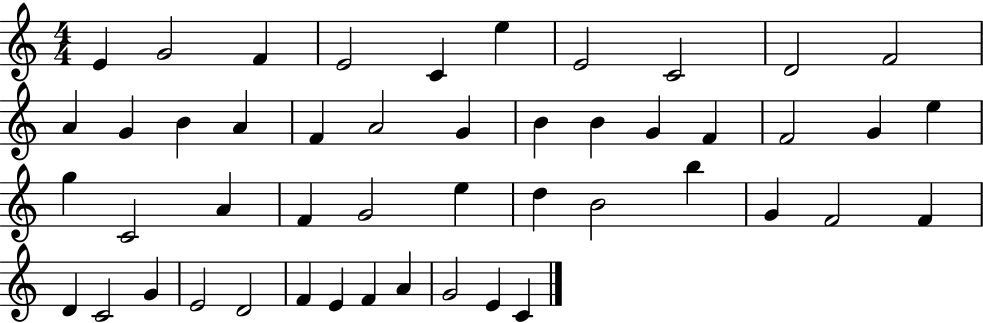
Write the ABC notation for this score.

X:1
T:
M:4/4
L:1/8
K:C
E2 G4 F2 | E4 C2 e2 | E4 C4 | D4 F4 |
A2 G2 B2 A2 | F2 A4 G2 | B2 B2 G2 F2 | F4 G2 e2 |
g2 C4 A2 | F2 G4 e2 | d2 B4 b2 | G2 F4 F2 |
D2 C4 G2 | E4 D4 | F2 E2 F2 A2 | G4 E2 C2 |]